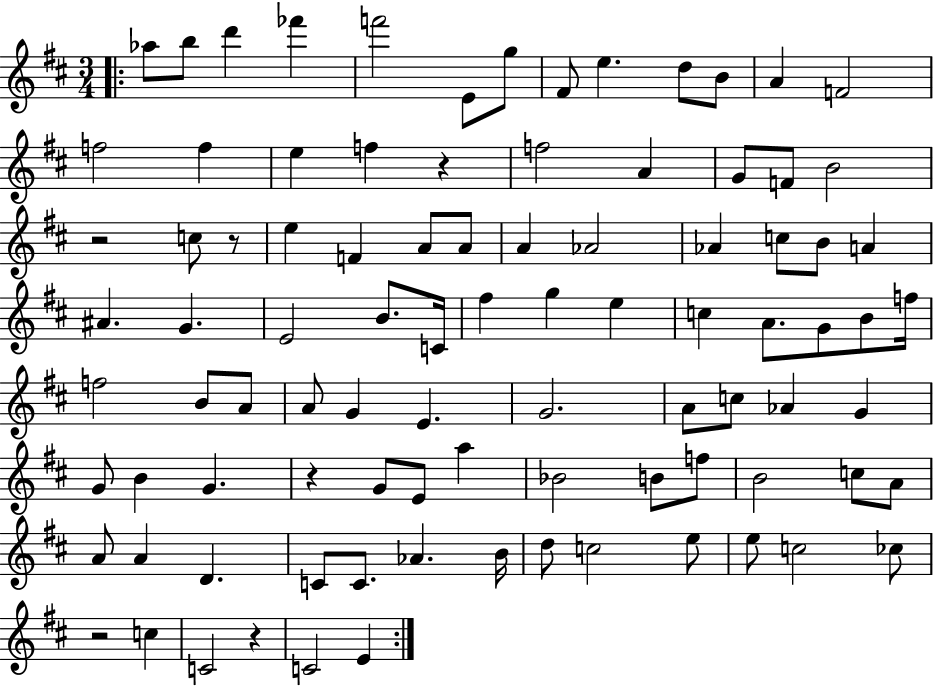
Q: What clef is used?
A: treble